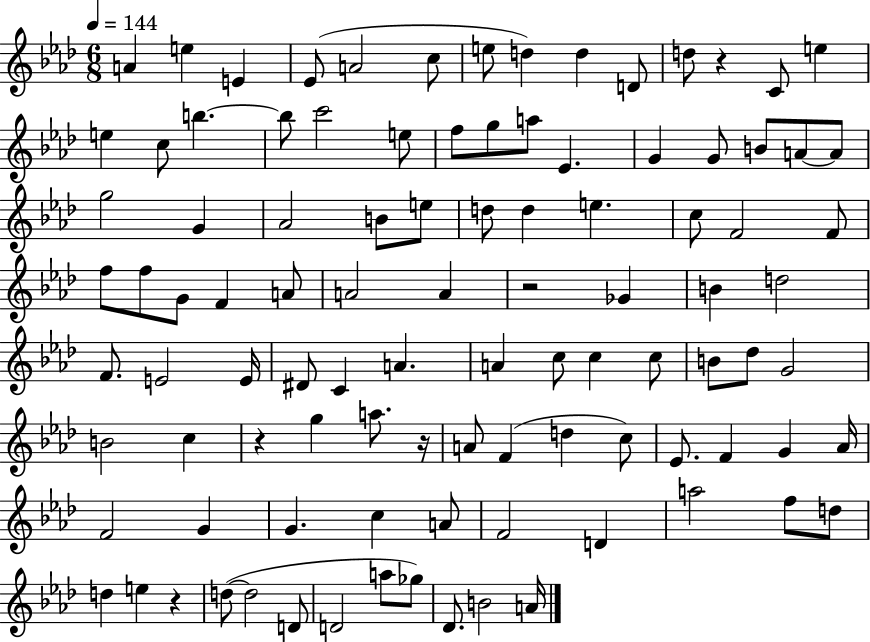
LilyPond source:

{
  \clef treble
  \numericTimeSignature
  \time 6/8
  \key aes \major
  \tempo 4 = 144
  a'4 e''4 e'4 | ees'8( a'2 c''8 | e''8 d''4) d''4 d'8 | d''8 r4 c'8 e''4 | \break e''4 c''8 b''4.~ | b''8 c'''2 e''8 | f''8 g''8 a''8 ees'4. | g'4 g'8 b'8 a'8~ a'8 | \break g''2 g'4 | aes'2 b'8 e''8 | d''8 d''4 e''4. | c''8 f'2 f'8 | \break f''8 f''8 g'8 f'4 a'8 | a'2 a'4 | r2 ges'4 | b'4 d''2 | \break f'8. e'2 e'16 | dis'8 c'4 a'4. | a'4 c''8 c''4 c''8 | b'8 des''8 g'2 | \break b'2 c''4 | r4 g''4 a''8. r16 | a'8 f'4( d''4 c''8) | ees'8. f'4 g'4 aes'16 | \break f'2 g'4 | g'4. c''4 a'8 | f'2 d'4 | a''2 f''8 d''8 | \break d''4 e''4 r4 | d''8~( d''2 d'8 | d'2 a''8 ges''8) | des'8. b'2 a'16 | \break \bar "|."
}